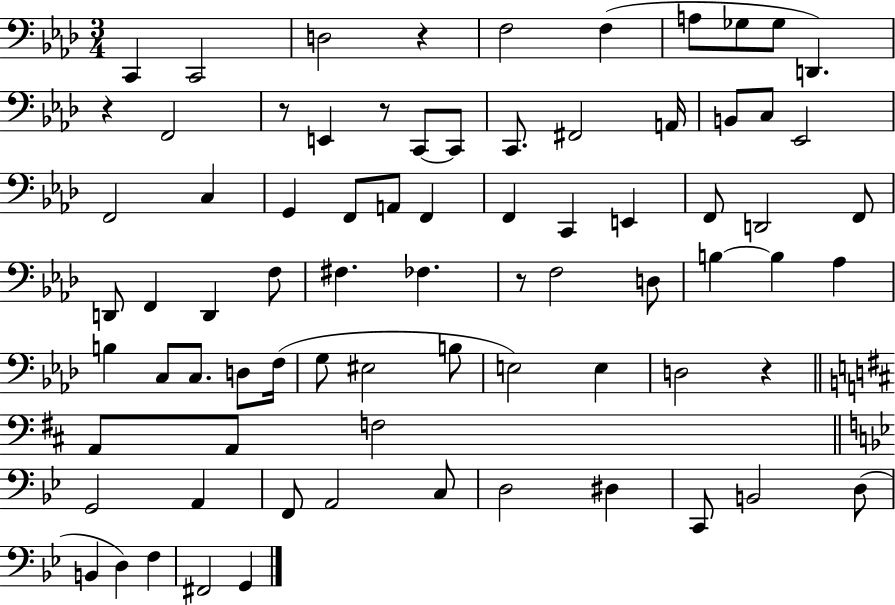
{
  \clef bass
  \numericTimeSignature
  \time 3/4
  \key aes \major
  c,4 c,2 | d2 r4 | f2 f4( | a8 ges8 ges8 d,4.) | \break r4 f,2 | r8 e,4 r8 c,8~ c,8 | c,8. fis,2 a,16 | b,8 c8 ees,2 | \break f,2 c4 | g,4 f,8 a,8 f,4 | f,4 c,4 e,4 | f,8 d,2 f,8 | \break d,8 f,4 d,4 f8 | fis4. fes4. | r8 f2 d8 | b4~ b4 aes4 | \break b4 c8 c8. d8 f16( | g8 eis2 b8 | e2) e4 | d2 r4 | \break \bar "||" \break \key d \major a,8 a,8 f2 | \bar "||" \break \key bes \major g,2 a,4 | f,8 a,2 c8 | d2 dis4 | c,8 b,2 d8( | \break b,4 d4) f4 | fis,2 g,4 | \bar "|."
}